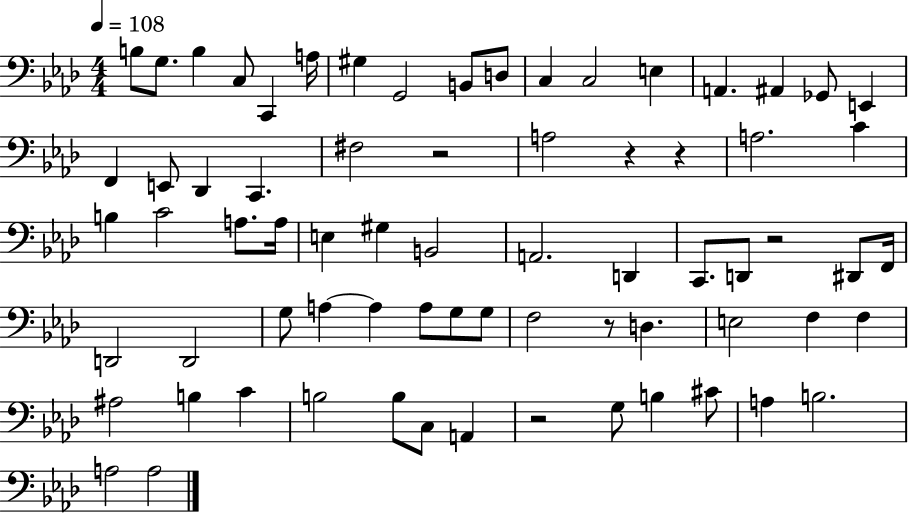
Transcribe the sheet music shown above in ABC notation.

X:1
T:
M:4/4
L:1/8
Q:1/4=108
K:Ab clef=bass
=B, G,3/2 =B,2 C, C,,2 =A,/2 | ^G,2 =G,,4 =B,, =D, | C,2 C,4 =E,2 | =A,,3 ^A,,2 _G,, =E,,2 |
F,,2 =E,, D,,2 C,,3 | ^F,4 z4 | =A,4 z2 z2 | =A,6 C2 |
=B,2 C4 =A,3/2 =A,/2 | =E,2 ^G,2 =B,,4 | =A,,6 =D,,2 | C,,3/2 =D,, z4 ^D,, F,,/2 |
=D,,4 =D,,4 | G, =A,2- =A,2 =A, G, G, | F,4 z =D,3 | =E,4 F,2 F,2 |
^A,4 =B,2 C2 | =B,4 =B, C, =A,,2 | z4 G, =B,2 ^C | =A,2 =B,6 |
=A,4 =A,4 |]